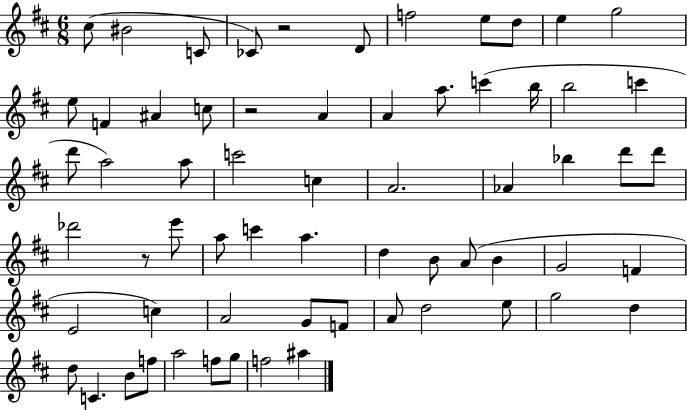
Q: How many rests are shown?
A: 3